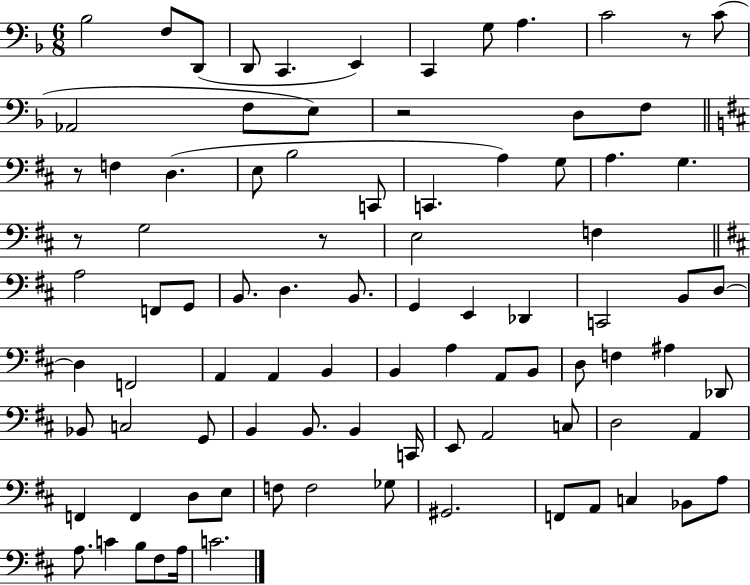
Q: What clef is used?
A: bass